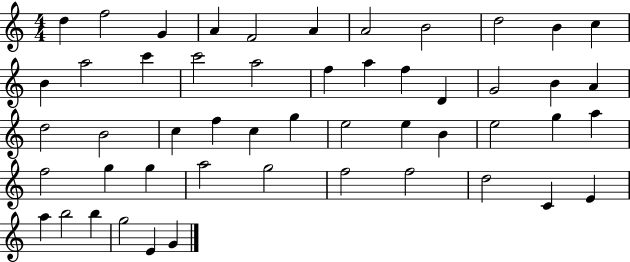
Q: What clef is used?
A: treble